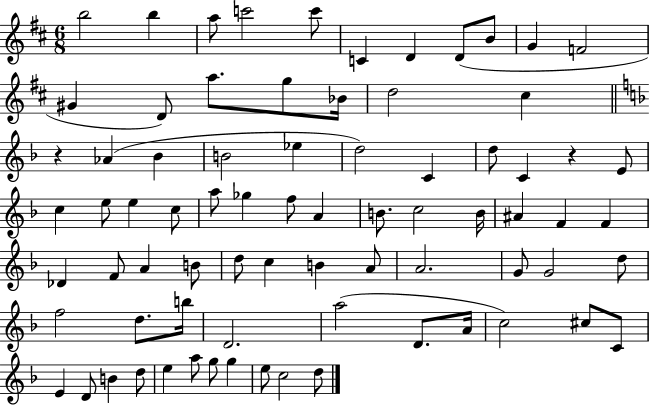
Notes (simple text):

B5/h B5/q A5/e C6/h C6/e C4/q D4/q D4/e B4/e G4/q F4/h G#4/q D4/e A5/e. G5/e Bb4/s D5/h C#5/q R/q Ab4/q Bb4/q B4/h Eb5/q D5/h C4/q D5/e C4/q R/q E4/e C5/q E5/e E5/q C5/e A5/e Gb5/q F5/e A4/q B4/e. C5/h B4/s A#4/q F4/q F4/q Db4/q F4/e A4/q B4/e D5/e C5/q B4/q A4/e A4/h. G4/e G4/h D5/e F5/h D5/e. B5/s D4/h. A5/h D4/e. A4/s C5/h C#5/e C4/e E4/q D4/e B4/q D5/e E5/q A5/e G5/e G5/q E5/e C5/h D5/e